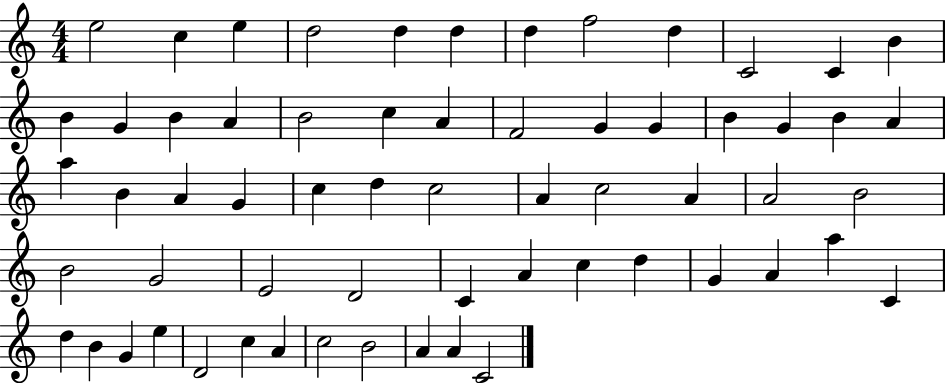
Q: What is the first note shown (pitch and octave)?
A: E5